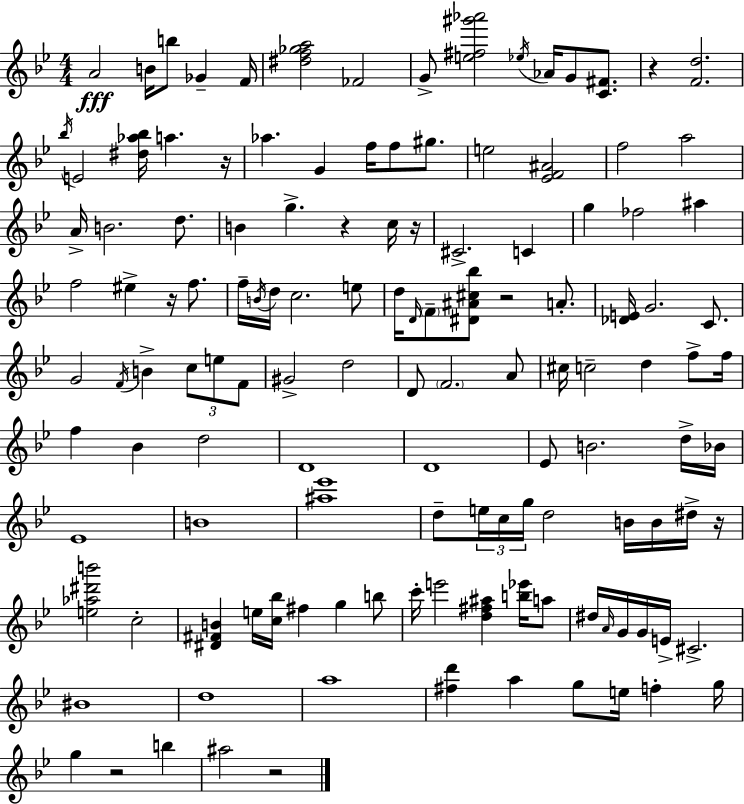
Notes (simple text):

A4/h B4/s B5/e Gb4/q F4/s [D#5,F5,Gb5,A5]/h Fb4/h G4/e [E5,F#5,G#6,Ab6]/h {Eb5/s} Ab4/s G4/e [C4,F#4]/e. R/q [F4,D5]/h. {Bb5/s} E4/h [D#5,Ab5,Bb5]/s A5/q. R/s Ab5/q. G4/q F5/s F5/e G#5/e. E5/h [Eb4,F4,A#4]/h F5/h A5/h A4/s B4/h. D5/e. B4/q G5/q. R/q C5/s R/s C#4/h. C4/q G5/q Fb5/h A#5/q F5/h E#5/q R/s F5/e. F5/s {B4/s} D5/s C5/h. E5/e D5/s {D4/s} F4/e [D#4,A#4,C#5,Bb5]/e R/h A4/e. [Db4,E4]/s G4/h. C4/e. G4/h {F4/s} B4/q 3(C5/e E5/e F4/e) G#4/h D5/h D4/e F4/h. A4/e C#5/s C5/h D5/q F5/e F5/s F5/q Bb4/q D5/h D4/w D4/w Eb4/e B4/h. D5/s Bb4/s Eb4/w B4/w [A#5,Eb6]/w D5/e 3(E5/s C5/s G5/s) D5/h B4/s B4/s D#5/s R/s [E5,Ab5,D#6,B6]/h C5/h [D#4,F#4,B4]/q E5/s [C5,Bb5]/s F#5/q G5/q B5/e C6/s E6/h [D5,F#5,A#5]/q [B5,Eb6]/s A5/e D#5/s {A4/s} G4/s G4/s E4/s C#4/h. B#4/w D5/w A5/w [F#5,D6]/q A5/q G5/e E5/s F5/q G5/s G5/q R/h B5/q A#5/h R/h